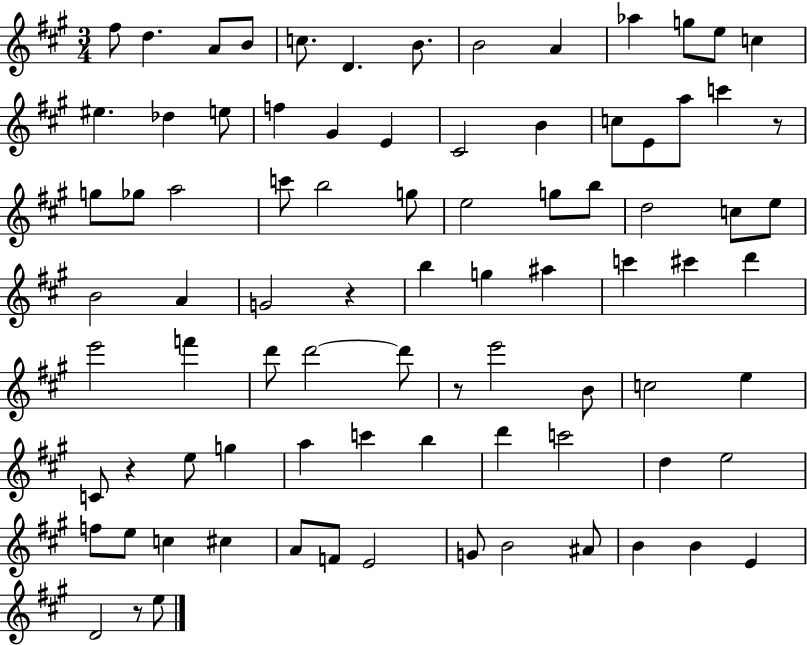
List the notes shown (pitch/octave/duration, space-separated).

F#5/e D5/q. A4/e B4/e C5/e. D4/q. B4/e. B4/h A4/q Ab5/q G5/e E5/e C5/q E#5/q. Db5/q E5/e F5/q G#4/q E4/q C#4/h B4/q C5/e E4/e A5/e C6/q R/e G5/e Gb5/e A5/h C6/e B5/h G5/e E5/h G5/e B5/e D5/h C5/e E5/e B4/h A4/q G4/h R/q B5/q G5/q A#5/q C6/q C#6/q D6/q E6/h F6/q D6/e D6/h D6/e R/e E6/h B4/e C5/h E5/q C4/e R/q E5/e G5/q A5/q C6/q B5/q D6/q C6/h D5/q E5/h F5/e E5/e C5/q C#5/q A4/e F4/e E4/h G4/e B4/h A#4/e B4/q B4/q E4/q D4/h R/e E5/e